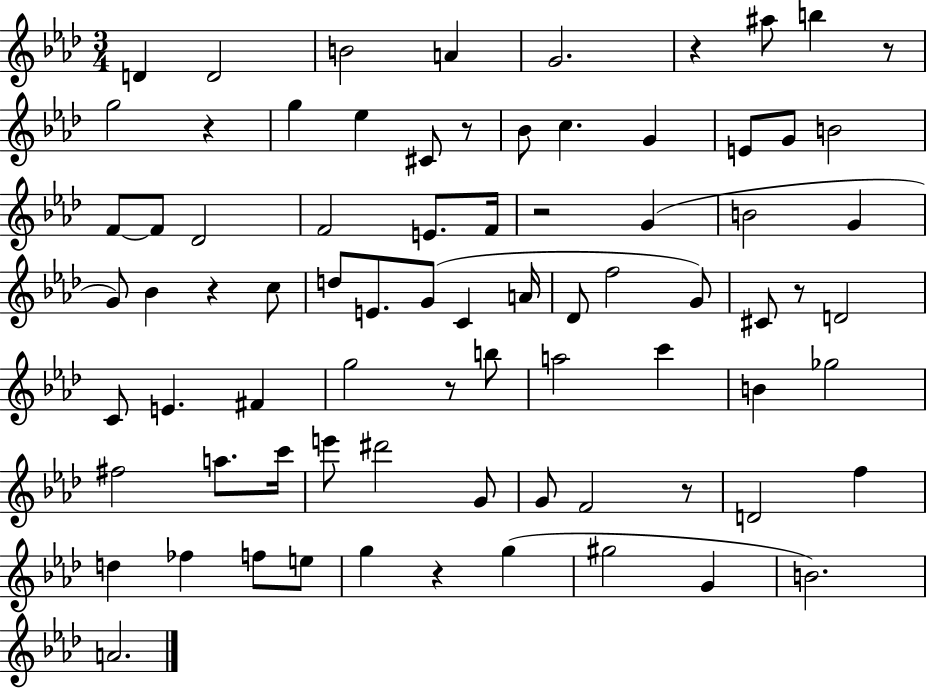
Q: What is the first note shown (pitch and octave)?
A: D4